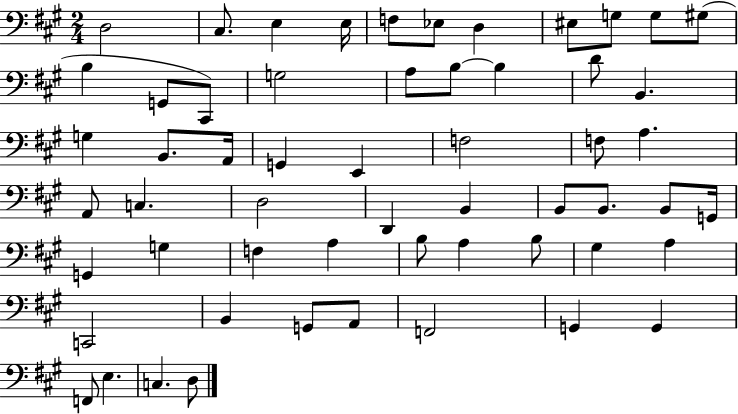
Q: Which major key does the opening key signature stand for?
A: A major